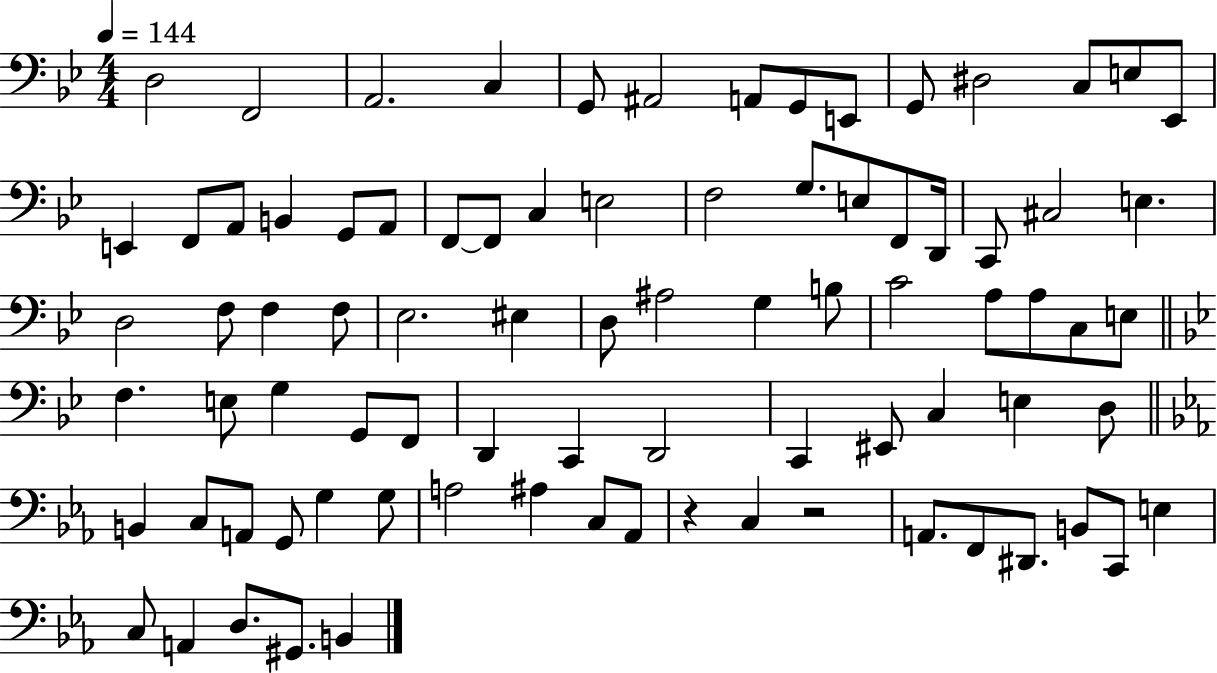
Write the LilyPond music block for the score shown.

{
  \clef bass
  \numericTimeSignature
  \time 4/4
  \key bes \major
  \tempo 4 = 144
  d2 f,2 | a,2. c4 | g,8 ais,2 a,8 g,8 e,8 | g,8 dis2 c8 e8 ees,8 | \break e,4 f,8 a,8 b,4 g,8 a,8 | f,8~ f,8 c4 e2 | f2 g8. e8 f,8 d,16 | c,8 cis2 e4. | \break d2 f8 f4 f8 | ees2. eis4 | d8 ais2 g4 b8 | c'2 a8 a8 c8 e8 | \break \bar "||" \break \key bes \major f4. e8 g4 g,8 f,8 | d,4 c,4 d,2 | c,4 eis,8 c4 e4 d8 | \bar "||" \break \key ees \major b,4 c8 a,8 g,8 g4 g8 | a2 ais4 c8 aes,8 | r4 c4 r2 | a,8. f,8 dis,8. b,8 c,8 e4 | \break c8 a,4 d8. gis,8. b,4 | \bar "|."
}